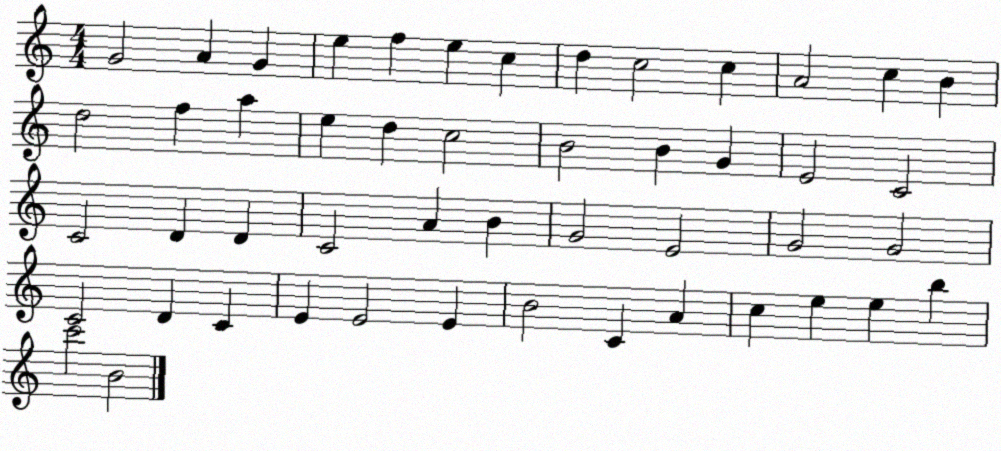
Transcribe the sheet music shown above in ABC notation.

X:1
T:
M:4/4
L:1/8
K:C
G4 A2 G2 | e2 f2 e2 c2 | d2 c4 c2 | A4 c2 B2 |
d4 f2 a2 | e2 d2 c4 | B4 B2 G2 | E4 C4 |
C4 D2 D2 | C4 A2 B2 | G4 E4 | G4 G4 |
C4 D2 C2 | E2 E4 E2 | B4 C2 A2 | c2 e2 e2 b2 |
c'4 B4 |]